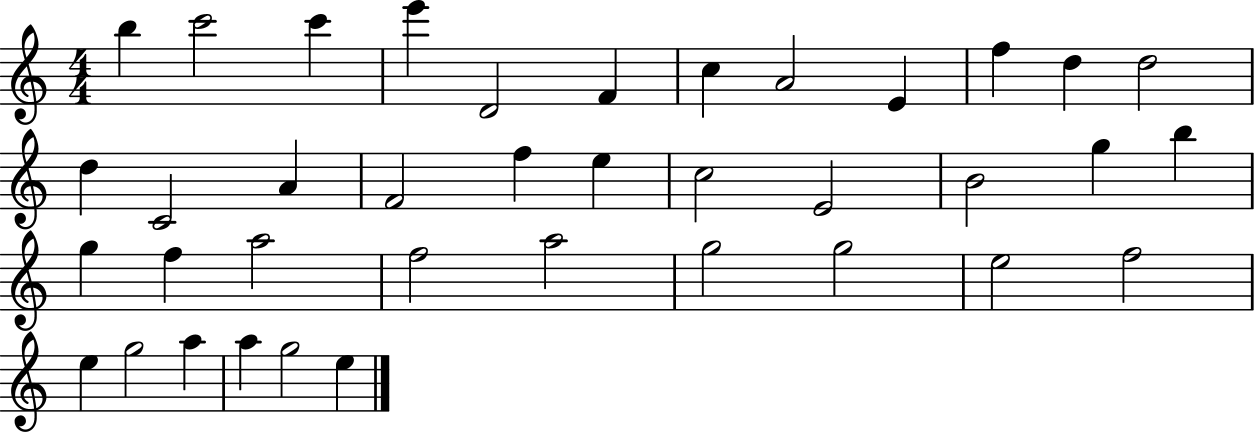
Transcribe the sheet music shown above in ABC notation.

X:1
T:
M:4/4
L:1/8
K:C
b2 c'4 c'2 | e'2 D4 F2 | c2 A4 E2 | f2 d2 d4 |
d2 C4 A2 | F4 f2 e2 | c4 E4 | B4 g2 b2 |
g2 f2 a4 | f4 a4 | g4 g4 | e4 f4 |
e2 g4 a2 | a2 g4 e2 |]